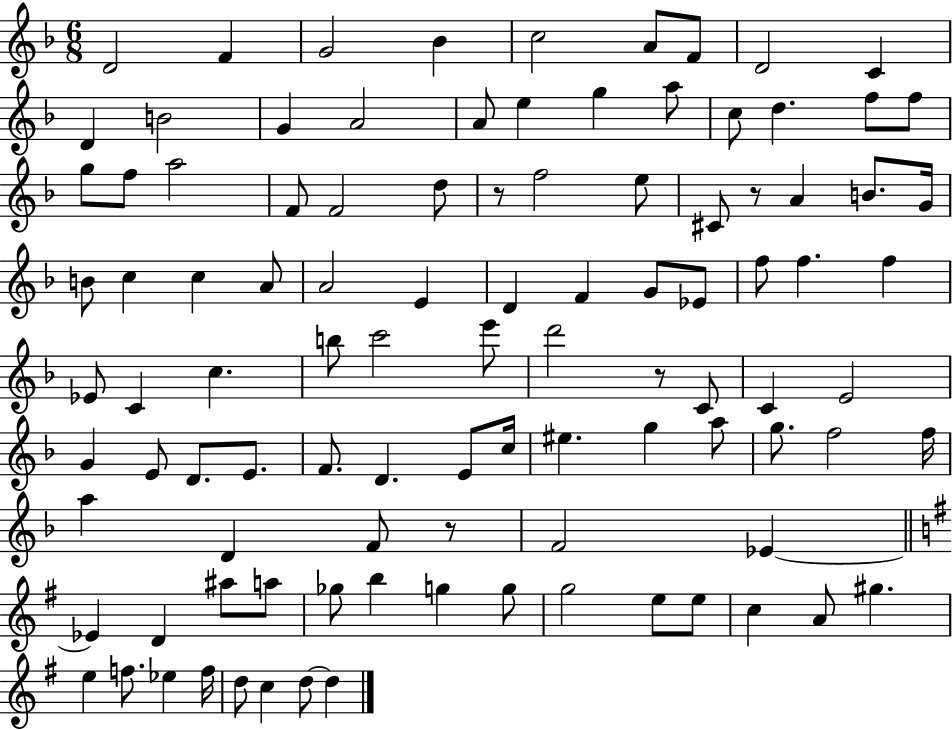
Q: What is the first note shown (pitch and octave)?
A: D4